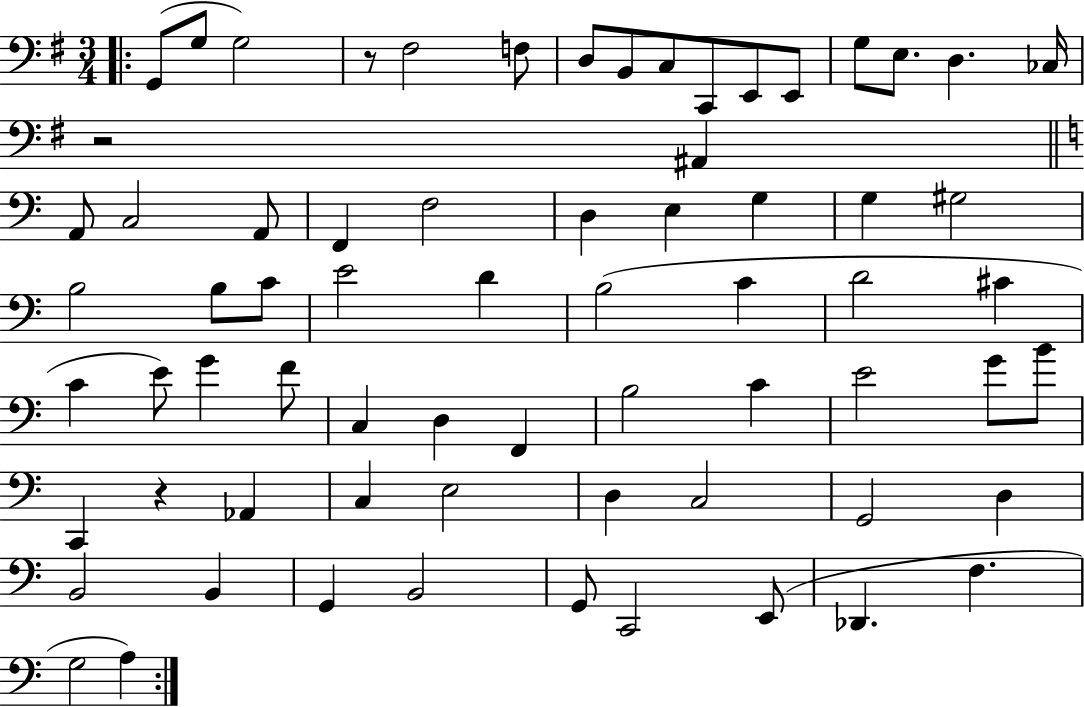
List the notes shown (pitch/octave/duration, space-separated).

G2/e G3/e G3/h R/e F#3/h F3/e D3/e B2/e C3/e C2/e E2/e E2/e G3/e E3/e. D3/q. Cb3/s R/h A#2/q A2/e C3/h A2/e F2/q F3/h D3/q E3/q G3/q G3/q G#3/h B3/h B3/e C4/e E4/h D4/q B3/h C4/q D4/h C#4/q C4/q E4/e G4/q F4/e C3/q D3/q F2/q B3/h C4/q E4/h G4/e B4/e C2/q R/q Ab2/q C3/q E3/h D3/q C3/h G2/h D3/q B2/h B2/q G2/q B2/h G2/e C2/h E2/e Db2/q. F3/q. G3/h A3/q